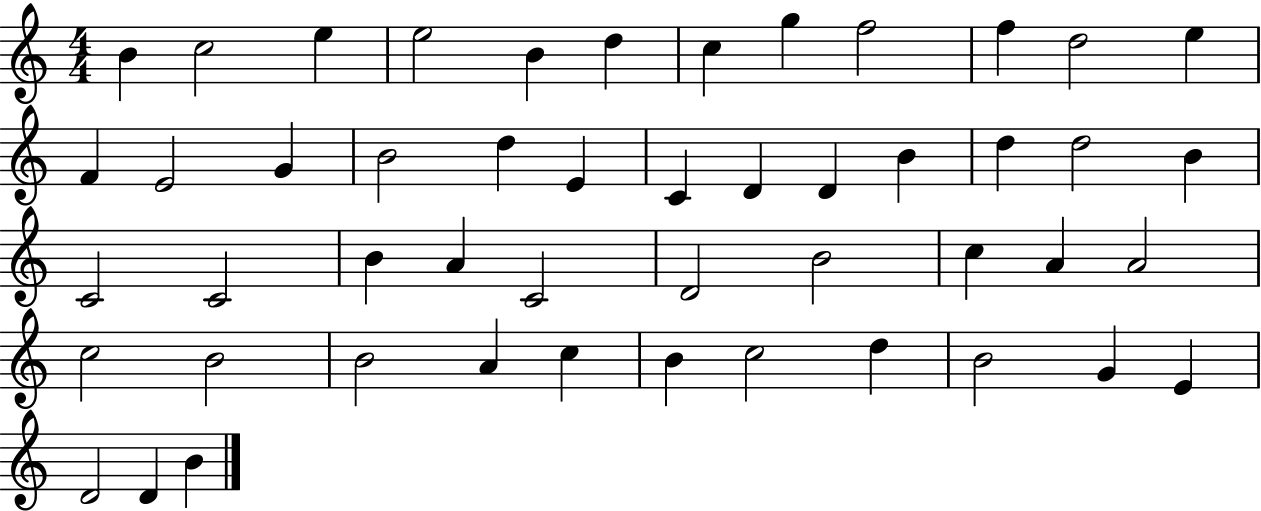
B4/q C5/h E5/q E5/h B4/q D5/q C5/q G5/q F5/h F5/q D5/h E5/q F4/q E4/h G4/q B4/h D5/q E4/q C4/q D4/q D4/q B4/q D5/q D5/h B4/q C4/h C4/h B4/q A4/q C4/h D4/h B4/h C5/q A4/q A4/h C5/h B4/h B4/h A4/q C5/q B4/q C5/h D5/q B4/h G4/q E4/q D4/h D4/q B4/q